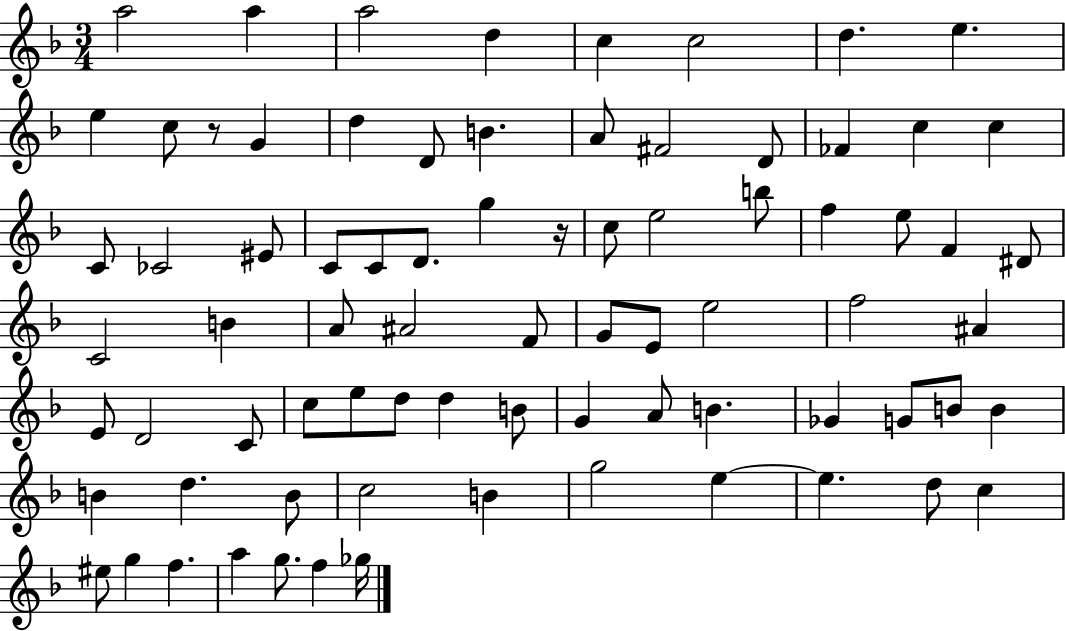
{
  \clef treble
  \numericTimeSignature
  \time 3/4
  \key f \major
  a''2 a''4 | a''2 d''4 | c''4 c''2 | d''4. e''4. | \break e''4 c''8 r8 g'4 | d''4 d'8 b'4. | a'8 fis'2 d'8 | fes'4 c''4 c''4 | \break c'8 ces'2 eis'8 | c'8 c'8 d'8. g''4 r16 | c''8 e''2 b''8 | f''4 e''8 f'4 dis'8 | \break c'2 b'4 | a'8 ais'2 f'8 | g'8 e'8 e''2 | f''2 ais'4 | \break e'8 d'2 c'8 | c''8 e''8 d''8 d''4 b'8 | g'4 a'8 b'4. | ges'4 g'8 b'8 b'4 | \break b'4 d''4. b'8 | c''2 b'4 | g''2 e''4~ | e''4. d''8 c''4 | \break eis''8 g''4 f''4. | a''4 g''8. f''4 ges''16 | \bar "|."
}